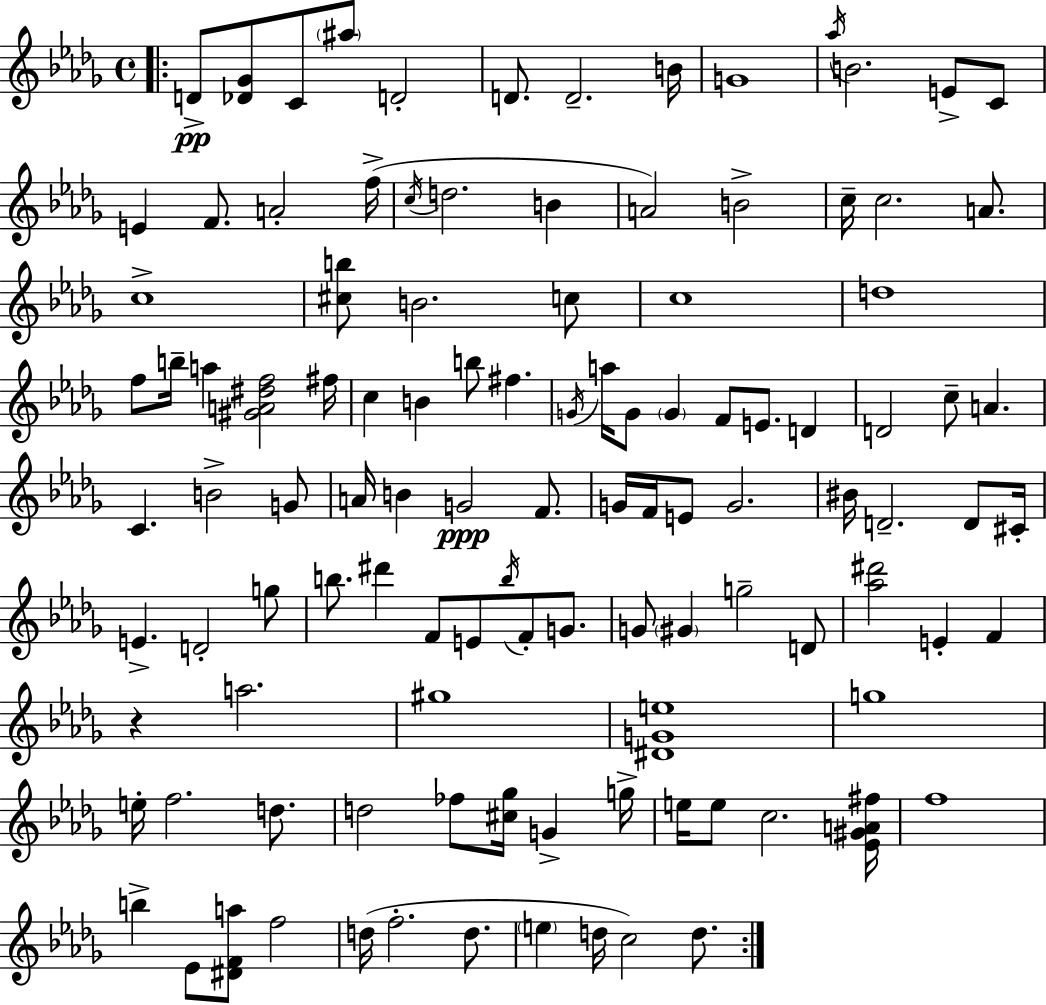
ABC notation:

X:1
T:
M:C
L:1/8
K:Bbm
|: !pp!!accent!=D [_DG] C ^a .=D4 | =D3/2 !tenuto!=D6 =B/2 | =G8 | {/a/2} =B6 !accent!=E C |
=E2 F3/2 .=A4 (!accent!f/2 | {/c/2} =d6 =B2 | =A4) !accent!=B4 | !tenuto!c/2 c6 =A3/2 |
!accent!c8 | [^c=b] =B6 =c | c8 | =d8 |
f !tenuto!=b/2 =a2 [^G=A^df]4 ^f/2 | c2 =B2 =b ^f3 | {/=G/2} =a/2 =G =G2 F =E3/2 =D2 | =D4 !tenuto!c =A3 |
C3 !accent!=B4 =G | =A/2 =B2 !ppp!=G4 F3/2 | =G/2 F/2 =E =G6 | ^B/2 !tenuto!=D6 =D .^C/2 |
!accent!=E3 .=D4 =g | =b3/2 ^d'2 F =E {/=b/2} .F =G3/2 | =G ^G2 !tenuto!=g4 =D | [a^d']4 .=E2 F2 |
z2 =a6 | ^g8 | [^D=G=e]8 | =g8 |
.=e/2 f6 =d3/2 | =d4 _f [^cg]/2 !accent!=G2 !accent!=g/2 | =e/2 =e c6 [_E^G=A^f]/2 | f8 |
!accent!=b2 E [^DF=a] f4 | (=d/2 .f6 =d3/2 | =e2 =d/2 c4) =d3/2 :|